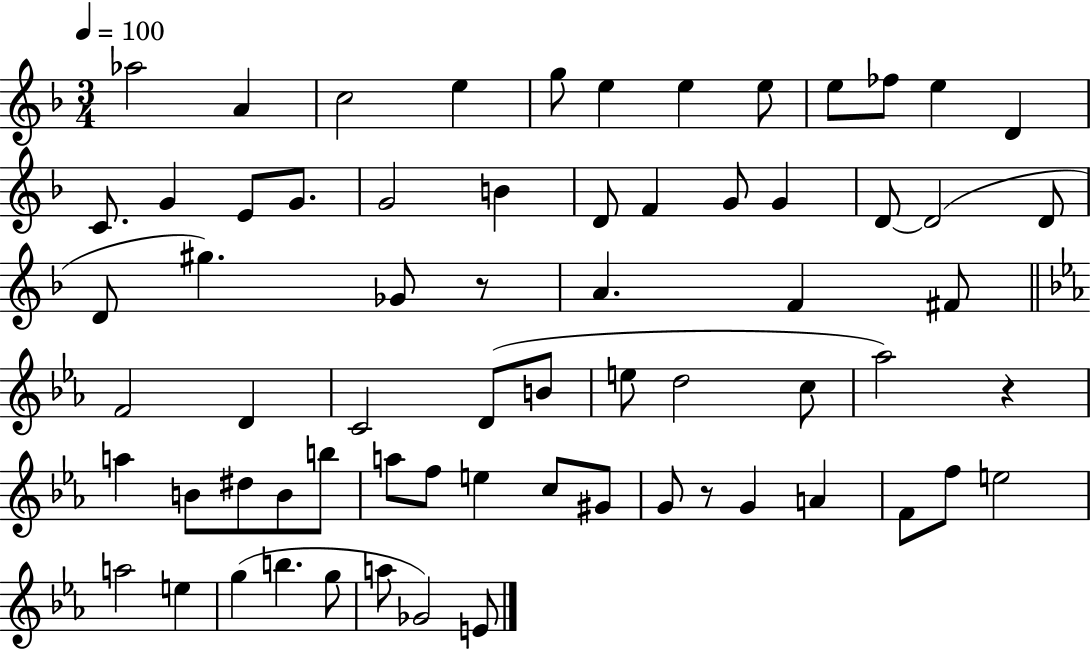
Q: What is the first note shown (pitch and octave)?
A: Ab5